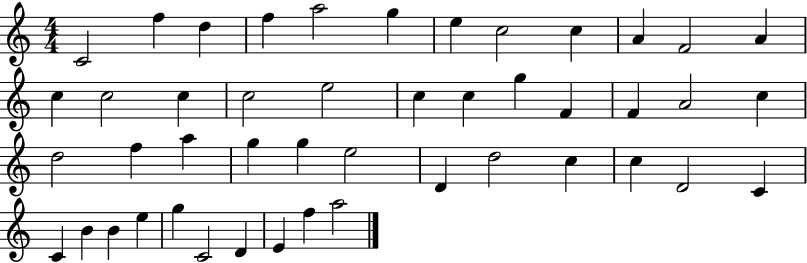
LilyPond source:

{
  \clef treble
  \numericTimeSignature
  \time 4/4
  \key c \major
  c'2 f''4 d''4 | f''4 a''2 g''4 | e''4 c''2 c''4 | a'4 f'2 a'4 | \break c''4 c''2 c''4 | c''2 e''2 | c''4 c''4 g''4 f'4 | f'4 a'2 c''4 | \break d''2 f''4 a''4 | g''4 g''4 e''2 | d'4 d''2 c''4 | c''4 d'2 c'4 | \break c'4 b'4 b'4 e''4 | g''4 c'2 d'4 | e'4 f''4 a''2 | \bar "|."
}